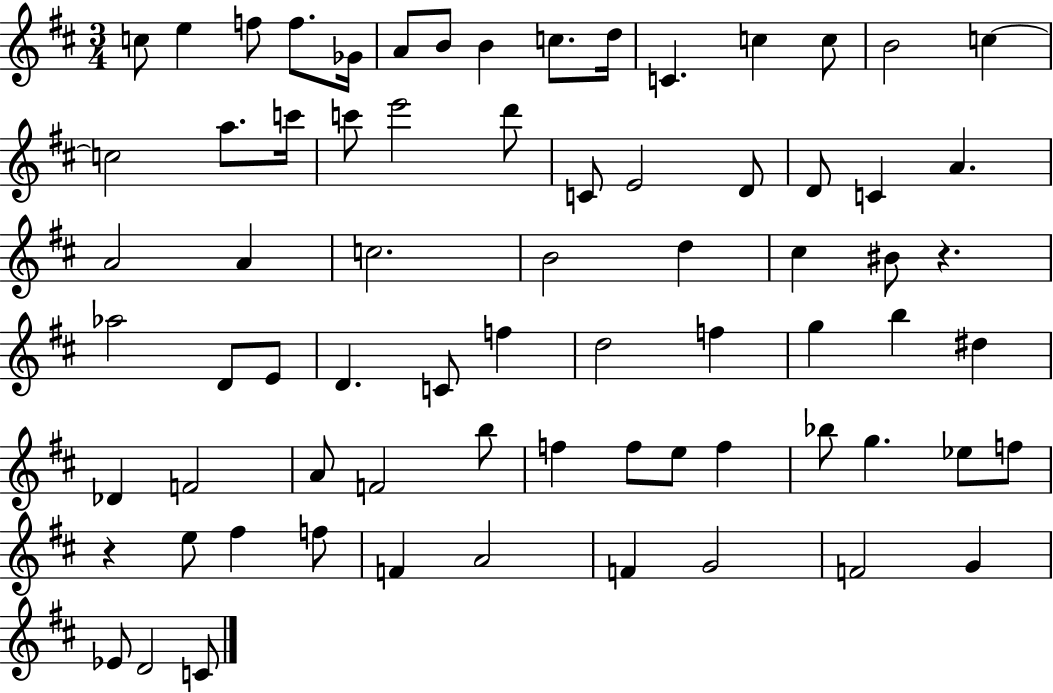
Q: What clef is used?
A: treble